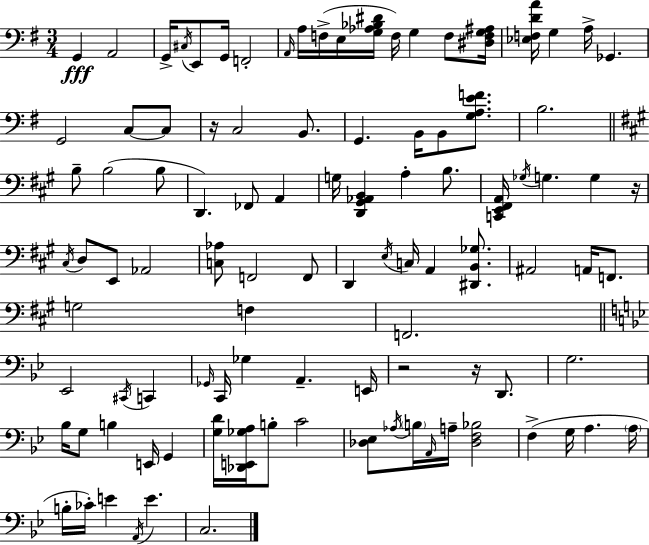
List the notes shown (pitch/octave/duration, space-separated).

G2/q A2/h G2/s {C#3/s} E2/e G2/s F2/h {A2/s} A3/s F3/s E3/s [G3,Ab3,Bb3,D#4]/s F3/s G3/q F3/e [D#3,F3,G3,A#3]/s [Eb3,F3,D4,A4]/s G3/q A3/s Gb2/q. G2/h C3/e C3/e R/s C3/h B2/e. G2/q. B2/s B2/e [G3,A3,E4,F4]/e. B3/h. B3/e B3/h B3/e D2/q. Fb2/e A2/q G3/s [D2,G#2,Ab2,B2]/q A3/q B3/e. [C2,E2,F#2,A2]/s {Gb3/s} G3/q. G3/q R/s {C#3/s} D3/e E2/e Ab2/h [C3,Ab3]/e F2/h F2/e D2/q {E3/s} C3/s A2/q [D#2,B2,Gb3]/e. A#2/h A2/s F2/e. G3/h F3/q F2/h. Eb2/h {C#2/s} C2/q {Gb2/s} C2/s Gb3/q A2/q. E2/s R/h R/s D2/e. G3/h. Bb3/s G3/e B3/q E2/s G2/q [G3,D4]/s [Db2,E2,Gb3,A3]/s B3/e C4/h [Db3,Eb3]/e {Ab3/s} B3/s {A2/s} A3/s [Db3,F3,Bb3]/h F3/q G3/s A3/q. A3/s B3/s Cb4/s E4/q {A2/s} E4/q. C3/h.